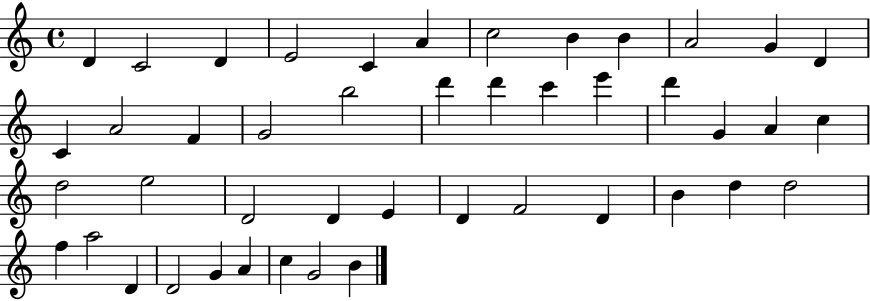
X:1
T:
M:C
L:1/8
K:C
D2 C4 D2 | E4 C2 A2 | c4 B2 B2 | A4 G2 D2 |
C2 A4 F2 | G4 b4 | d'2 d'2 c'2 e'2 | d'2 G2 A2 c2 |
d4 e4 | D4 D2 E2 | D2 F4 D2 | B2 d2 d4 |
f2 a4 D2 | D4 G2 A2 | c2 G4 B2 |]